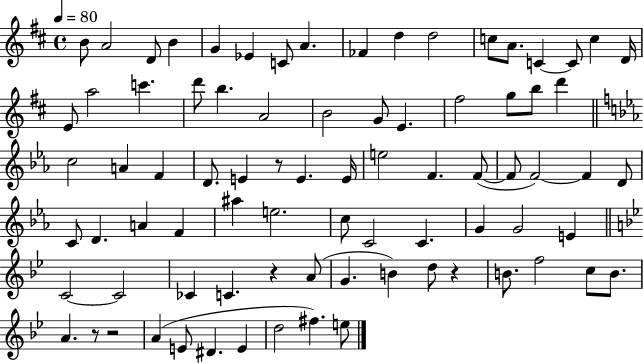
{
  \clef treble
  \time 4/4
  \defaultTimeSignature
  \key d \major
  \tempo 4 = 80
  b'8 a'2 d'8 b'4 | g'4 ees'4 c'8 a'4. | fes'4 d''4 d''2 | c''8 a'8. c'4~ c'8 c''4 d'16 | \break e'8 a''2 c'''4. | d'''8 b''4. a'2 | b'2 g'8 e'4. | fis''2 g''8 b''8 d'''4 | \break \bar "||" \break \key c \minor c''2 a'4 f'4 | d'8. e'4 r8 e'4. e'16 | e''2 f'4. f'8~( | f'8 f'2~) f'4 d'8 | \break c'8 d'4. a'4 f'4 | ais''4 e''2. | c''8 c'2 c'4. | g'4 g'2 e'4 | \break \bar "||" \break \key g \minor c'2~ c'2 | ces'4 c'4. r4 a'8( | g'4. b'4) d''8 r4 | b'8. f''2 c''8 b'8. | \break a'4. r8 r2 | a'4( e'8 dis'4. e'4 | d''2 fis''4.) e''8 | \bar "|."
}